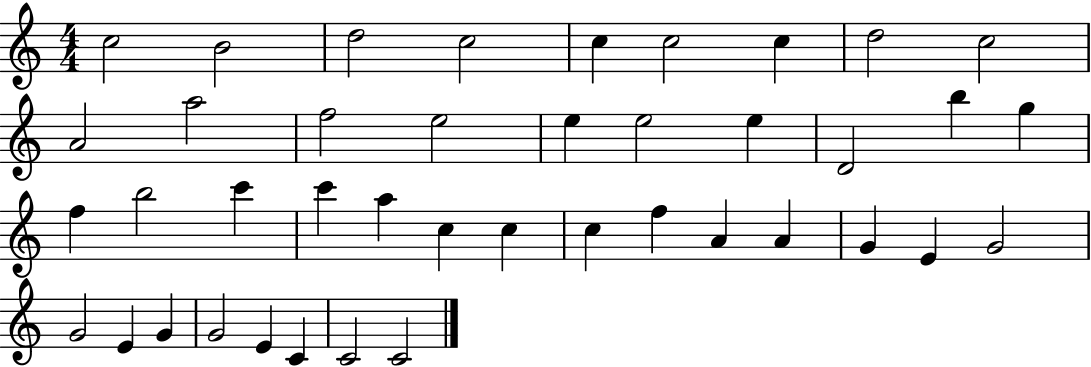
X:1
T:
M:4/4
L:1/8
K:C
c4 B4 | d4 c4 | c2 c4 c2 | d4 c4 |
A4 a4 | f4 e4 | e2 e4 e2 | D4 b2 g2 |
f2 b4 c'2 | c'2 a2 c2 c2 | c2 f2 A2 A2 | G2 E2 G4 |
G4 E2 G2 | G4 E2 C2 | C4 C4 |]